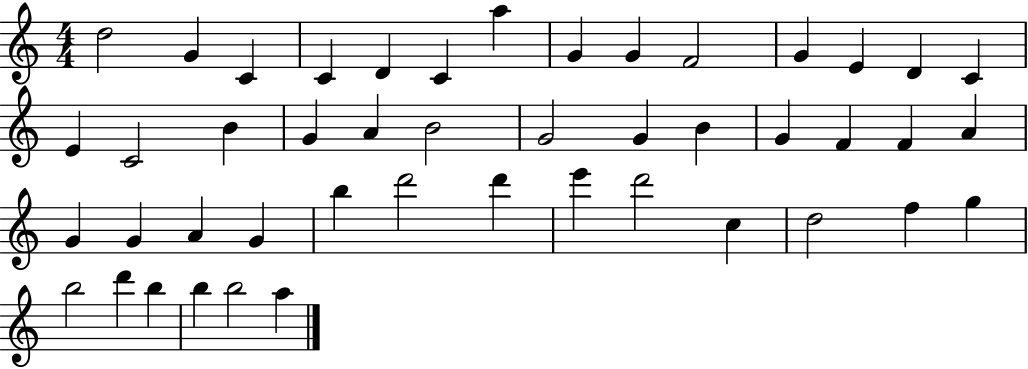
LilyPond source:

{
  \clef treble
  \numericTimeSignature
  \time 4/4
  \key c \major
  d''2 g'4 c'4 | c'4 d'4 c'4 a''4 | g'4 g'4 f'2 | g'4 e'4 d'4 c'4 | \break e'4 c'2 b'4 | g'4 a'4 b'2 | g'2 g'4 b'4 | g'4 f'4 f'4 a'4 | \break g'4 g'4 a'4 g'4 | b''4 d'''2 d'''4 | e'''4 d'''2 c''4 | d''2 f''4 g''4 | \break b''2 d'''4 b''4 | b''4 b''2 a''4 | \bar "|."
}